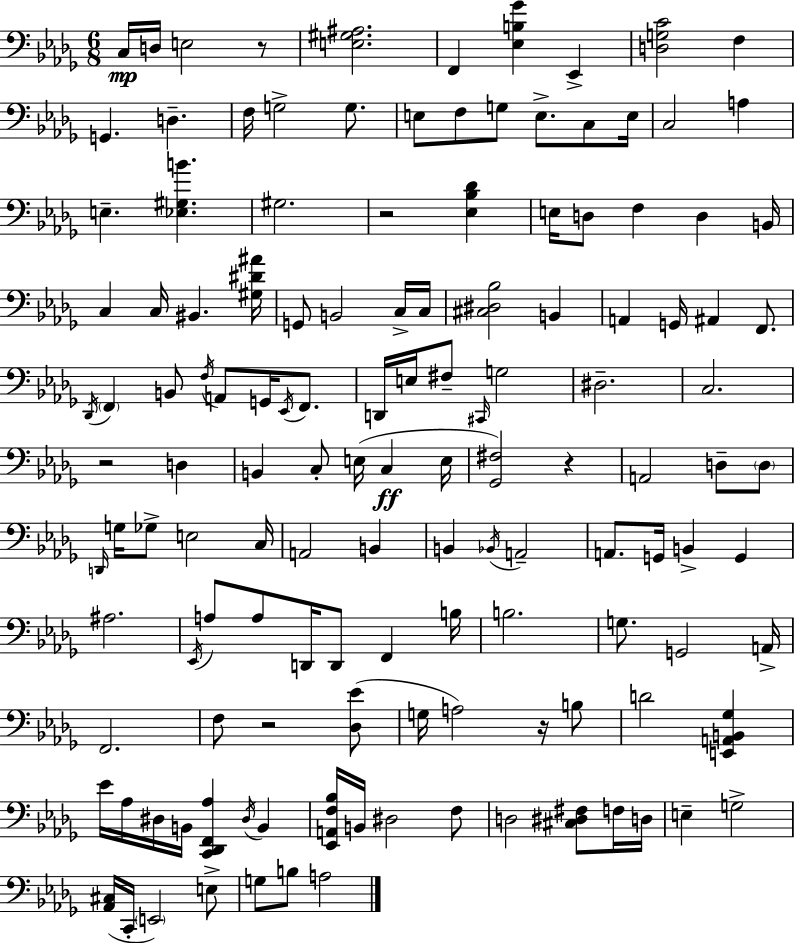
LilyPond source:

{
  \clef bass
  \numericTimeSignature
  \time 6/8
  \key bes \minor
  c16\mp d16 e2 r8 | <e gis ais>2. | f,4 <ees b ges'>4 ees,4-> | <d g c'>2 f4 | \break g,4. d4.-- | f16 g2-> g8. | e8 f8 g8 e8.-> c8 e16 | c2 a4 | \break e4.-- <ees gis b'>4. | gis2. | r2 <ees bes des'>4 | e16 d8 f4 d4 b,16 | \break c4 c16 bis,4. <gis dis' ais'>16 | g,8 b,2 c16-> c16 | <cis dis bes>2 b,4 | a,4 g,16 ais,4 f,8. | \break \acciaccatura { des,16 } \parenthesize f,4 b,8 \acciaccatura { f16 } a,8 g,16 \acciaccatura { ees,16 } f,8. | d,16 e16 fis8-- \grace { cis,16 } g2 | dis2.-- | c2. | \break r2 d4 | b,4 c8-. e16( c4\ff e16 | <ges, fis>2) r4 | a,2 d8-- \parenthesize d8 | \break \grace { d,16 } g16 ges8-> e2 c16 | a,2 b,4 | b,4 \acciaccatura { bes,16 } a,2-- | a,8. g,16 b,4-> g,4 | \break ais2. | \acciaccatura { ees,16 } a8 a8 d,16 d,8 f,4 b16 | b2. | g8. g,2 a,16-> | \break f,2. | f8 r2 <des ees'>8( | g16 a2) r16 b8 | d'2 <e, a, b, ges>4 | \break ees'16 aes16 dis16 b,16 <c, des, f, aes>4 \acciaccatura { dis16 } b,4 | <ees, a, f bes>16 b,16 dis2 f8 | d2 <cis dis fis>8 f16 d16 | e4-- g2-> | \break <aes, cis>16( c,16-. \parenthesize e,2) e8-> | g8 b8 a2 | \bar "|."
}